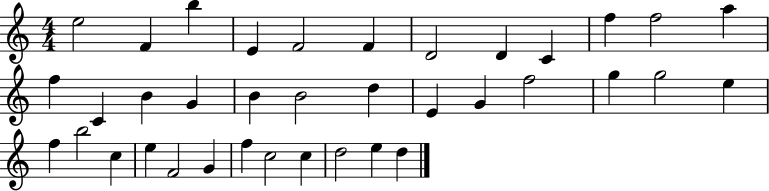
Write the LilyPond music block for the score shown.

{
  \clef treble
  \numericTimeSignature
  \time 4/4
  \key c \major
  e''2 f'4 b''4 | e'4 f'2 f'4 | d'2 d'4 c'4 | f''4 f''2 a''4 | \break f''4 c'4 b'4 g'4 | b'4 b'2 d''4 | e'4 g'4 f''2 | g''4 g''2 e''4 | \break f''4 b''2 c''4 | e''4 f'2 g'4 | f''4 c''2 c''4 | d''2 e''4 d''4 | \break \bar "|."
}